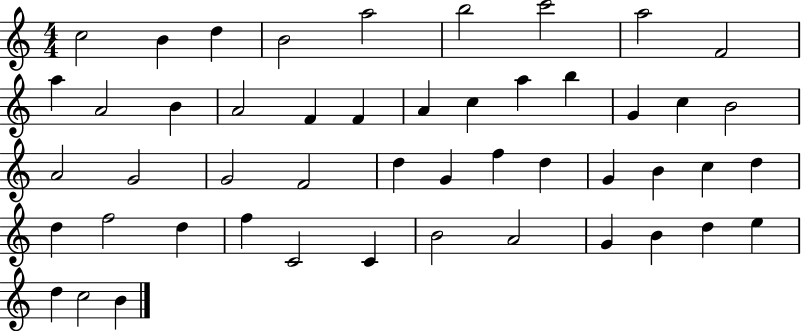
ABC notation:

X:1
T:
M:4/4
L:1/8
K:C
c4 B2 d2 | B4 a4 | b4 c'4 | a4 F4 |
a2 A4 B2 | A4 F2 F2 | A2 c2 a2 b2 | G2 c2 B4 |
A4 G4 | G4 F4 | d2 G2 f2 d2 | G2 B2 c2 d2 |
d2 f4 d2 | f2 C4 C2 | B4 A4 | G2 B2 d2 e2 |
d2 c4 B2 |]